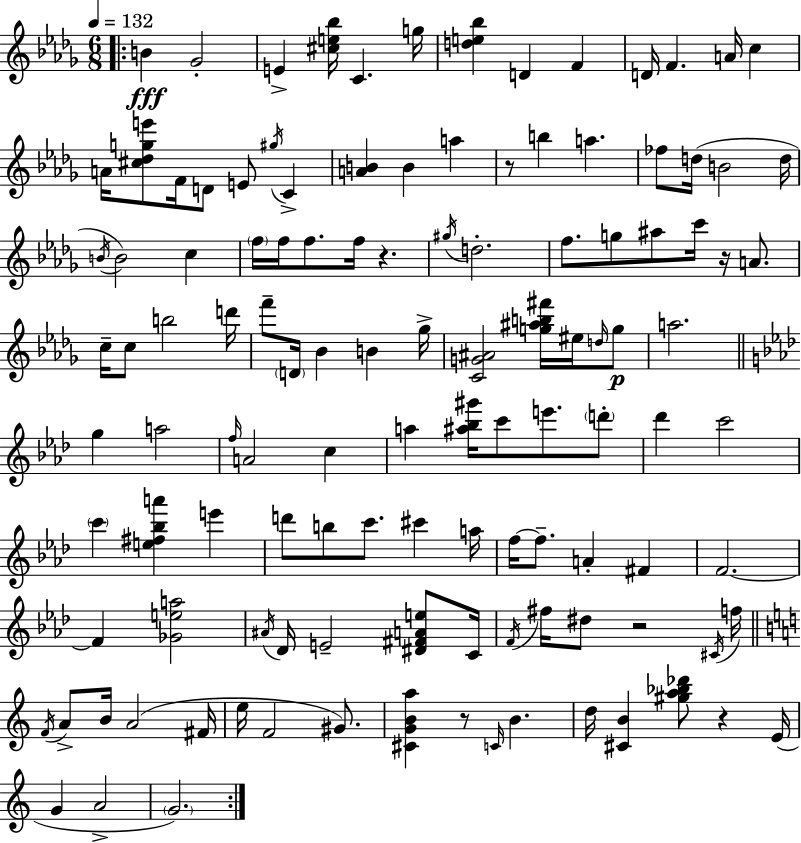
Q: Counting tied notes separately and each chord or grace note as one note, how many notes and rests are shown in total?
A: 119